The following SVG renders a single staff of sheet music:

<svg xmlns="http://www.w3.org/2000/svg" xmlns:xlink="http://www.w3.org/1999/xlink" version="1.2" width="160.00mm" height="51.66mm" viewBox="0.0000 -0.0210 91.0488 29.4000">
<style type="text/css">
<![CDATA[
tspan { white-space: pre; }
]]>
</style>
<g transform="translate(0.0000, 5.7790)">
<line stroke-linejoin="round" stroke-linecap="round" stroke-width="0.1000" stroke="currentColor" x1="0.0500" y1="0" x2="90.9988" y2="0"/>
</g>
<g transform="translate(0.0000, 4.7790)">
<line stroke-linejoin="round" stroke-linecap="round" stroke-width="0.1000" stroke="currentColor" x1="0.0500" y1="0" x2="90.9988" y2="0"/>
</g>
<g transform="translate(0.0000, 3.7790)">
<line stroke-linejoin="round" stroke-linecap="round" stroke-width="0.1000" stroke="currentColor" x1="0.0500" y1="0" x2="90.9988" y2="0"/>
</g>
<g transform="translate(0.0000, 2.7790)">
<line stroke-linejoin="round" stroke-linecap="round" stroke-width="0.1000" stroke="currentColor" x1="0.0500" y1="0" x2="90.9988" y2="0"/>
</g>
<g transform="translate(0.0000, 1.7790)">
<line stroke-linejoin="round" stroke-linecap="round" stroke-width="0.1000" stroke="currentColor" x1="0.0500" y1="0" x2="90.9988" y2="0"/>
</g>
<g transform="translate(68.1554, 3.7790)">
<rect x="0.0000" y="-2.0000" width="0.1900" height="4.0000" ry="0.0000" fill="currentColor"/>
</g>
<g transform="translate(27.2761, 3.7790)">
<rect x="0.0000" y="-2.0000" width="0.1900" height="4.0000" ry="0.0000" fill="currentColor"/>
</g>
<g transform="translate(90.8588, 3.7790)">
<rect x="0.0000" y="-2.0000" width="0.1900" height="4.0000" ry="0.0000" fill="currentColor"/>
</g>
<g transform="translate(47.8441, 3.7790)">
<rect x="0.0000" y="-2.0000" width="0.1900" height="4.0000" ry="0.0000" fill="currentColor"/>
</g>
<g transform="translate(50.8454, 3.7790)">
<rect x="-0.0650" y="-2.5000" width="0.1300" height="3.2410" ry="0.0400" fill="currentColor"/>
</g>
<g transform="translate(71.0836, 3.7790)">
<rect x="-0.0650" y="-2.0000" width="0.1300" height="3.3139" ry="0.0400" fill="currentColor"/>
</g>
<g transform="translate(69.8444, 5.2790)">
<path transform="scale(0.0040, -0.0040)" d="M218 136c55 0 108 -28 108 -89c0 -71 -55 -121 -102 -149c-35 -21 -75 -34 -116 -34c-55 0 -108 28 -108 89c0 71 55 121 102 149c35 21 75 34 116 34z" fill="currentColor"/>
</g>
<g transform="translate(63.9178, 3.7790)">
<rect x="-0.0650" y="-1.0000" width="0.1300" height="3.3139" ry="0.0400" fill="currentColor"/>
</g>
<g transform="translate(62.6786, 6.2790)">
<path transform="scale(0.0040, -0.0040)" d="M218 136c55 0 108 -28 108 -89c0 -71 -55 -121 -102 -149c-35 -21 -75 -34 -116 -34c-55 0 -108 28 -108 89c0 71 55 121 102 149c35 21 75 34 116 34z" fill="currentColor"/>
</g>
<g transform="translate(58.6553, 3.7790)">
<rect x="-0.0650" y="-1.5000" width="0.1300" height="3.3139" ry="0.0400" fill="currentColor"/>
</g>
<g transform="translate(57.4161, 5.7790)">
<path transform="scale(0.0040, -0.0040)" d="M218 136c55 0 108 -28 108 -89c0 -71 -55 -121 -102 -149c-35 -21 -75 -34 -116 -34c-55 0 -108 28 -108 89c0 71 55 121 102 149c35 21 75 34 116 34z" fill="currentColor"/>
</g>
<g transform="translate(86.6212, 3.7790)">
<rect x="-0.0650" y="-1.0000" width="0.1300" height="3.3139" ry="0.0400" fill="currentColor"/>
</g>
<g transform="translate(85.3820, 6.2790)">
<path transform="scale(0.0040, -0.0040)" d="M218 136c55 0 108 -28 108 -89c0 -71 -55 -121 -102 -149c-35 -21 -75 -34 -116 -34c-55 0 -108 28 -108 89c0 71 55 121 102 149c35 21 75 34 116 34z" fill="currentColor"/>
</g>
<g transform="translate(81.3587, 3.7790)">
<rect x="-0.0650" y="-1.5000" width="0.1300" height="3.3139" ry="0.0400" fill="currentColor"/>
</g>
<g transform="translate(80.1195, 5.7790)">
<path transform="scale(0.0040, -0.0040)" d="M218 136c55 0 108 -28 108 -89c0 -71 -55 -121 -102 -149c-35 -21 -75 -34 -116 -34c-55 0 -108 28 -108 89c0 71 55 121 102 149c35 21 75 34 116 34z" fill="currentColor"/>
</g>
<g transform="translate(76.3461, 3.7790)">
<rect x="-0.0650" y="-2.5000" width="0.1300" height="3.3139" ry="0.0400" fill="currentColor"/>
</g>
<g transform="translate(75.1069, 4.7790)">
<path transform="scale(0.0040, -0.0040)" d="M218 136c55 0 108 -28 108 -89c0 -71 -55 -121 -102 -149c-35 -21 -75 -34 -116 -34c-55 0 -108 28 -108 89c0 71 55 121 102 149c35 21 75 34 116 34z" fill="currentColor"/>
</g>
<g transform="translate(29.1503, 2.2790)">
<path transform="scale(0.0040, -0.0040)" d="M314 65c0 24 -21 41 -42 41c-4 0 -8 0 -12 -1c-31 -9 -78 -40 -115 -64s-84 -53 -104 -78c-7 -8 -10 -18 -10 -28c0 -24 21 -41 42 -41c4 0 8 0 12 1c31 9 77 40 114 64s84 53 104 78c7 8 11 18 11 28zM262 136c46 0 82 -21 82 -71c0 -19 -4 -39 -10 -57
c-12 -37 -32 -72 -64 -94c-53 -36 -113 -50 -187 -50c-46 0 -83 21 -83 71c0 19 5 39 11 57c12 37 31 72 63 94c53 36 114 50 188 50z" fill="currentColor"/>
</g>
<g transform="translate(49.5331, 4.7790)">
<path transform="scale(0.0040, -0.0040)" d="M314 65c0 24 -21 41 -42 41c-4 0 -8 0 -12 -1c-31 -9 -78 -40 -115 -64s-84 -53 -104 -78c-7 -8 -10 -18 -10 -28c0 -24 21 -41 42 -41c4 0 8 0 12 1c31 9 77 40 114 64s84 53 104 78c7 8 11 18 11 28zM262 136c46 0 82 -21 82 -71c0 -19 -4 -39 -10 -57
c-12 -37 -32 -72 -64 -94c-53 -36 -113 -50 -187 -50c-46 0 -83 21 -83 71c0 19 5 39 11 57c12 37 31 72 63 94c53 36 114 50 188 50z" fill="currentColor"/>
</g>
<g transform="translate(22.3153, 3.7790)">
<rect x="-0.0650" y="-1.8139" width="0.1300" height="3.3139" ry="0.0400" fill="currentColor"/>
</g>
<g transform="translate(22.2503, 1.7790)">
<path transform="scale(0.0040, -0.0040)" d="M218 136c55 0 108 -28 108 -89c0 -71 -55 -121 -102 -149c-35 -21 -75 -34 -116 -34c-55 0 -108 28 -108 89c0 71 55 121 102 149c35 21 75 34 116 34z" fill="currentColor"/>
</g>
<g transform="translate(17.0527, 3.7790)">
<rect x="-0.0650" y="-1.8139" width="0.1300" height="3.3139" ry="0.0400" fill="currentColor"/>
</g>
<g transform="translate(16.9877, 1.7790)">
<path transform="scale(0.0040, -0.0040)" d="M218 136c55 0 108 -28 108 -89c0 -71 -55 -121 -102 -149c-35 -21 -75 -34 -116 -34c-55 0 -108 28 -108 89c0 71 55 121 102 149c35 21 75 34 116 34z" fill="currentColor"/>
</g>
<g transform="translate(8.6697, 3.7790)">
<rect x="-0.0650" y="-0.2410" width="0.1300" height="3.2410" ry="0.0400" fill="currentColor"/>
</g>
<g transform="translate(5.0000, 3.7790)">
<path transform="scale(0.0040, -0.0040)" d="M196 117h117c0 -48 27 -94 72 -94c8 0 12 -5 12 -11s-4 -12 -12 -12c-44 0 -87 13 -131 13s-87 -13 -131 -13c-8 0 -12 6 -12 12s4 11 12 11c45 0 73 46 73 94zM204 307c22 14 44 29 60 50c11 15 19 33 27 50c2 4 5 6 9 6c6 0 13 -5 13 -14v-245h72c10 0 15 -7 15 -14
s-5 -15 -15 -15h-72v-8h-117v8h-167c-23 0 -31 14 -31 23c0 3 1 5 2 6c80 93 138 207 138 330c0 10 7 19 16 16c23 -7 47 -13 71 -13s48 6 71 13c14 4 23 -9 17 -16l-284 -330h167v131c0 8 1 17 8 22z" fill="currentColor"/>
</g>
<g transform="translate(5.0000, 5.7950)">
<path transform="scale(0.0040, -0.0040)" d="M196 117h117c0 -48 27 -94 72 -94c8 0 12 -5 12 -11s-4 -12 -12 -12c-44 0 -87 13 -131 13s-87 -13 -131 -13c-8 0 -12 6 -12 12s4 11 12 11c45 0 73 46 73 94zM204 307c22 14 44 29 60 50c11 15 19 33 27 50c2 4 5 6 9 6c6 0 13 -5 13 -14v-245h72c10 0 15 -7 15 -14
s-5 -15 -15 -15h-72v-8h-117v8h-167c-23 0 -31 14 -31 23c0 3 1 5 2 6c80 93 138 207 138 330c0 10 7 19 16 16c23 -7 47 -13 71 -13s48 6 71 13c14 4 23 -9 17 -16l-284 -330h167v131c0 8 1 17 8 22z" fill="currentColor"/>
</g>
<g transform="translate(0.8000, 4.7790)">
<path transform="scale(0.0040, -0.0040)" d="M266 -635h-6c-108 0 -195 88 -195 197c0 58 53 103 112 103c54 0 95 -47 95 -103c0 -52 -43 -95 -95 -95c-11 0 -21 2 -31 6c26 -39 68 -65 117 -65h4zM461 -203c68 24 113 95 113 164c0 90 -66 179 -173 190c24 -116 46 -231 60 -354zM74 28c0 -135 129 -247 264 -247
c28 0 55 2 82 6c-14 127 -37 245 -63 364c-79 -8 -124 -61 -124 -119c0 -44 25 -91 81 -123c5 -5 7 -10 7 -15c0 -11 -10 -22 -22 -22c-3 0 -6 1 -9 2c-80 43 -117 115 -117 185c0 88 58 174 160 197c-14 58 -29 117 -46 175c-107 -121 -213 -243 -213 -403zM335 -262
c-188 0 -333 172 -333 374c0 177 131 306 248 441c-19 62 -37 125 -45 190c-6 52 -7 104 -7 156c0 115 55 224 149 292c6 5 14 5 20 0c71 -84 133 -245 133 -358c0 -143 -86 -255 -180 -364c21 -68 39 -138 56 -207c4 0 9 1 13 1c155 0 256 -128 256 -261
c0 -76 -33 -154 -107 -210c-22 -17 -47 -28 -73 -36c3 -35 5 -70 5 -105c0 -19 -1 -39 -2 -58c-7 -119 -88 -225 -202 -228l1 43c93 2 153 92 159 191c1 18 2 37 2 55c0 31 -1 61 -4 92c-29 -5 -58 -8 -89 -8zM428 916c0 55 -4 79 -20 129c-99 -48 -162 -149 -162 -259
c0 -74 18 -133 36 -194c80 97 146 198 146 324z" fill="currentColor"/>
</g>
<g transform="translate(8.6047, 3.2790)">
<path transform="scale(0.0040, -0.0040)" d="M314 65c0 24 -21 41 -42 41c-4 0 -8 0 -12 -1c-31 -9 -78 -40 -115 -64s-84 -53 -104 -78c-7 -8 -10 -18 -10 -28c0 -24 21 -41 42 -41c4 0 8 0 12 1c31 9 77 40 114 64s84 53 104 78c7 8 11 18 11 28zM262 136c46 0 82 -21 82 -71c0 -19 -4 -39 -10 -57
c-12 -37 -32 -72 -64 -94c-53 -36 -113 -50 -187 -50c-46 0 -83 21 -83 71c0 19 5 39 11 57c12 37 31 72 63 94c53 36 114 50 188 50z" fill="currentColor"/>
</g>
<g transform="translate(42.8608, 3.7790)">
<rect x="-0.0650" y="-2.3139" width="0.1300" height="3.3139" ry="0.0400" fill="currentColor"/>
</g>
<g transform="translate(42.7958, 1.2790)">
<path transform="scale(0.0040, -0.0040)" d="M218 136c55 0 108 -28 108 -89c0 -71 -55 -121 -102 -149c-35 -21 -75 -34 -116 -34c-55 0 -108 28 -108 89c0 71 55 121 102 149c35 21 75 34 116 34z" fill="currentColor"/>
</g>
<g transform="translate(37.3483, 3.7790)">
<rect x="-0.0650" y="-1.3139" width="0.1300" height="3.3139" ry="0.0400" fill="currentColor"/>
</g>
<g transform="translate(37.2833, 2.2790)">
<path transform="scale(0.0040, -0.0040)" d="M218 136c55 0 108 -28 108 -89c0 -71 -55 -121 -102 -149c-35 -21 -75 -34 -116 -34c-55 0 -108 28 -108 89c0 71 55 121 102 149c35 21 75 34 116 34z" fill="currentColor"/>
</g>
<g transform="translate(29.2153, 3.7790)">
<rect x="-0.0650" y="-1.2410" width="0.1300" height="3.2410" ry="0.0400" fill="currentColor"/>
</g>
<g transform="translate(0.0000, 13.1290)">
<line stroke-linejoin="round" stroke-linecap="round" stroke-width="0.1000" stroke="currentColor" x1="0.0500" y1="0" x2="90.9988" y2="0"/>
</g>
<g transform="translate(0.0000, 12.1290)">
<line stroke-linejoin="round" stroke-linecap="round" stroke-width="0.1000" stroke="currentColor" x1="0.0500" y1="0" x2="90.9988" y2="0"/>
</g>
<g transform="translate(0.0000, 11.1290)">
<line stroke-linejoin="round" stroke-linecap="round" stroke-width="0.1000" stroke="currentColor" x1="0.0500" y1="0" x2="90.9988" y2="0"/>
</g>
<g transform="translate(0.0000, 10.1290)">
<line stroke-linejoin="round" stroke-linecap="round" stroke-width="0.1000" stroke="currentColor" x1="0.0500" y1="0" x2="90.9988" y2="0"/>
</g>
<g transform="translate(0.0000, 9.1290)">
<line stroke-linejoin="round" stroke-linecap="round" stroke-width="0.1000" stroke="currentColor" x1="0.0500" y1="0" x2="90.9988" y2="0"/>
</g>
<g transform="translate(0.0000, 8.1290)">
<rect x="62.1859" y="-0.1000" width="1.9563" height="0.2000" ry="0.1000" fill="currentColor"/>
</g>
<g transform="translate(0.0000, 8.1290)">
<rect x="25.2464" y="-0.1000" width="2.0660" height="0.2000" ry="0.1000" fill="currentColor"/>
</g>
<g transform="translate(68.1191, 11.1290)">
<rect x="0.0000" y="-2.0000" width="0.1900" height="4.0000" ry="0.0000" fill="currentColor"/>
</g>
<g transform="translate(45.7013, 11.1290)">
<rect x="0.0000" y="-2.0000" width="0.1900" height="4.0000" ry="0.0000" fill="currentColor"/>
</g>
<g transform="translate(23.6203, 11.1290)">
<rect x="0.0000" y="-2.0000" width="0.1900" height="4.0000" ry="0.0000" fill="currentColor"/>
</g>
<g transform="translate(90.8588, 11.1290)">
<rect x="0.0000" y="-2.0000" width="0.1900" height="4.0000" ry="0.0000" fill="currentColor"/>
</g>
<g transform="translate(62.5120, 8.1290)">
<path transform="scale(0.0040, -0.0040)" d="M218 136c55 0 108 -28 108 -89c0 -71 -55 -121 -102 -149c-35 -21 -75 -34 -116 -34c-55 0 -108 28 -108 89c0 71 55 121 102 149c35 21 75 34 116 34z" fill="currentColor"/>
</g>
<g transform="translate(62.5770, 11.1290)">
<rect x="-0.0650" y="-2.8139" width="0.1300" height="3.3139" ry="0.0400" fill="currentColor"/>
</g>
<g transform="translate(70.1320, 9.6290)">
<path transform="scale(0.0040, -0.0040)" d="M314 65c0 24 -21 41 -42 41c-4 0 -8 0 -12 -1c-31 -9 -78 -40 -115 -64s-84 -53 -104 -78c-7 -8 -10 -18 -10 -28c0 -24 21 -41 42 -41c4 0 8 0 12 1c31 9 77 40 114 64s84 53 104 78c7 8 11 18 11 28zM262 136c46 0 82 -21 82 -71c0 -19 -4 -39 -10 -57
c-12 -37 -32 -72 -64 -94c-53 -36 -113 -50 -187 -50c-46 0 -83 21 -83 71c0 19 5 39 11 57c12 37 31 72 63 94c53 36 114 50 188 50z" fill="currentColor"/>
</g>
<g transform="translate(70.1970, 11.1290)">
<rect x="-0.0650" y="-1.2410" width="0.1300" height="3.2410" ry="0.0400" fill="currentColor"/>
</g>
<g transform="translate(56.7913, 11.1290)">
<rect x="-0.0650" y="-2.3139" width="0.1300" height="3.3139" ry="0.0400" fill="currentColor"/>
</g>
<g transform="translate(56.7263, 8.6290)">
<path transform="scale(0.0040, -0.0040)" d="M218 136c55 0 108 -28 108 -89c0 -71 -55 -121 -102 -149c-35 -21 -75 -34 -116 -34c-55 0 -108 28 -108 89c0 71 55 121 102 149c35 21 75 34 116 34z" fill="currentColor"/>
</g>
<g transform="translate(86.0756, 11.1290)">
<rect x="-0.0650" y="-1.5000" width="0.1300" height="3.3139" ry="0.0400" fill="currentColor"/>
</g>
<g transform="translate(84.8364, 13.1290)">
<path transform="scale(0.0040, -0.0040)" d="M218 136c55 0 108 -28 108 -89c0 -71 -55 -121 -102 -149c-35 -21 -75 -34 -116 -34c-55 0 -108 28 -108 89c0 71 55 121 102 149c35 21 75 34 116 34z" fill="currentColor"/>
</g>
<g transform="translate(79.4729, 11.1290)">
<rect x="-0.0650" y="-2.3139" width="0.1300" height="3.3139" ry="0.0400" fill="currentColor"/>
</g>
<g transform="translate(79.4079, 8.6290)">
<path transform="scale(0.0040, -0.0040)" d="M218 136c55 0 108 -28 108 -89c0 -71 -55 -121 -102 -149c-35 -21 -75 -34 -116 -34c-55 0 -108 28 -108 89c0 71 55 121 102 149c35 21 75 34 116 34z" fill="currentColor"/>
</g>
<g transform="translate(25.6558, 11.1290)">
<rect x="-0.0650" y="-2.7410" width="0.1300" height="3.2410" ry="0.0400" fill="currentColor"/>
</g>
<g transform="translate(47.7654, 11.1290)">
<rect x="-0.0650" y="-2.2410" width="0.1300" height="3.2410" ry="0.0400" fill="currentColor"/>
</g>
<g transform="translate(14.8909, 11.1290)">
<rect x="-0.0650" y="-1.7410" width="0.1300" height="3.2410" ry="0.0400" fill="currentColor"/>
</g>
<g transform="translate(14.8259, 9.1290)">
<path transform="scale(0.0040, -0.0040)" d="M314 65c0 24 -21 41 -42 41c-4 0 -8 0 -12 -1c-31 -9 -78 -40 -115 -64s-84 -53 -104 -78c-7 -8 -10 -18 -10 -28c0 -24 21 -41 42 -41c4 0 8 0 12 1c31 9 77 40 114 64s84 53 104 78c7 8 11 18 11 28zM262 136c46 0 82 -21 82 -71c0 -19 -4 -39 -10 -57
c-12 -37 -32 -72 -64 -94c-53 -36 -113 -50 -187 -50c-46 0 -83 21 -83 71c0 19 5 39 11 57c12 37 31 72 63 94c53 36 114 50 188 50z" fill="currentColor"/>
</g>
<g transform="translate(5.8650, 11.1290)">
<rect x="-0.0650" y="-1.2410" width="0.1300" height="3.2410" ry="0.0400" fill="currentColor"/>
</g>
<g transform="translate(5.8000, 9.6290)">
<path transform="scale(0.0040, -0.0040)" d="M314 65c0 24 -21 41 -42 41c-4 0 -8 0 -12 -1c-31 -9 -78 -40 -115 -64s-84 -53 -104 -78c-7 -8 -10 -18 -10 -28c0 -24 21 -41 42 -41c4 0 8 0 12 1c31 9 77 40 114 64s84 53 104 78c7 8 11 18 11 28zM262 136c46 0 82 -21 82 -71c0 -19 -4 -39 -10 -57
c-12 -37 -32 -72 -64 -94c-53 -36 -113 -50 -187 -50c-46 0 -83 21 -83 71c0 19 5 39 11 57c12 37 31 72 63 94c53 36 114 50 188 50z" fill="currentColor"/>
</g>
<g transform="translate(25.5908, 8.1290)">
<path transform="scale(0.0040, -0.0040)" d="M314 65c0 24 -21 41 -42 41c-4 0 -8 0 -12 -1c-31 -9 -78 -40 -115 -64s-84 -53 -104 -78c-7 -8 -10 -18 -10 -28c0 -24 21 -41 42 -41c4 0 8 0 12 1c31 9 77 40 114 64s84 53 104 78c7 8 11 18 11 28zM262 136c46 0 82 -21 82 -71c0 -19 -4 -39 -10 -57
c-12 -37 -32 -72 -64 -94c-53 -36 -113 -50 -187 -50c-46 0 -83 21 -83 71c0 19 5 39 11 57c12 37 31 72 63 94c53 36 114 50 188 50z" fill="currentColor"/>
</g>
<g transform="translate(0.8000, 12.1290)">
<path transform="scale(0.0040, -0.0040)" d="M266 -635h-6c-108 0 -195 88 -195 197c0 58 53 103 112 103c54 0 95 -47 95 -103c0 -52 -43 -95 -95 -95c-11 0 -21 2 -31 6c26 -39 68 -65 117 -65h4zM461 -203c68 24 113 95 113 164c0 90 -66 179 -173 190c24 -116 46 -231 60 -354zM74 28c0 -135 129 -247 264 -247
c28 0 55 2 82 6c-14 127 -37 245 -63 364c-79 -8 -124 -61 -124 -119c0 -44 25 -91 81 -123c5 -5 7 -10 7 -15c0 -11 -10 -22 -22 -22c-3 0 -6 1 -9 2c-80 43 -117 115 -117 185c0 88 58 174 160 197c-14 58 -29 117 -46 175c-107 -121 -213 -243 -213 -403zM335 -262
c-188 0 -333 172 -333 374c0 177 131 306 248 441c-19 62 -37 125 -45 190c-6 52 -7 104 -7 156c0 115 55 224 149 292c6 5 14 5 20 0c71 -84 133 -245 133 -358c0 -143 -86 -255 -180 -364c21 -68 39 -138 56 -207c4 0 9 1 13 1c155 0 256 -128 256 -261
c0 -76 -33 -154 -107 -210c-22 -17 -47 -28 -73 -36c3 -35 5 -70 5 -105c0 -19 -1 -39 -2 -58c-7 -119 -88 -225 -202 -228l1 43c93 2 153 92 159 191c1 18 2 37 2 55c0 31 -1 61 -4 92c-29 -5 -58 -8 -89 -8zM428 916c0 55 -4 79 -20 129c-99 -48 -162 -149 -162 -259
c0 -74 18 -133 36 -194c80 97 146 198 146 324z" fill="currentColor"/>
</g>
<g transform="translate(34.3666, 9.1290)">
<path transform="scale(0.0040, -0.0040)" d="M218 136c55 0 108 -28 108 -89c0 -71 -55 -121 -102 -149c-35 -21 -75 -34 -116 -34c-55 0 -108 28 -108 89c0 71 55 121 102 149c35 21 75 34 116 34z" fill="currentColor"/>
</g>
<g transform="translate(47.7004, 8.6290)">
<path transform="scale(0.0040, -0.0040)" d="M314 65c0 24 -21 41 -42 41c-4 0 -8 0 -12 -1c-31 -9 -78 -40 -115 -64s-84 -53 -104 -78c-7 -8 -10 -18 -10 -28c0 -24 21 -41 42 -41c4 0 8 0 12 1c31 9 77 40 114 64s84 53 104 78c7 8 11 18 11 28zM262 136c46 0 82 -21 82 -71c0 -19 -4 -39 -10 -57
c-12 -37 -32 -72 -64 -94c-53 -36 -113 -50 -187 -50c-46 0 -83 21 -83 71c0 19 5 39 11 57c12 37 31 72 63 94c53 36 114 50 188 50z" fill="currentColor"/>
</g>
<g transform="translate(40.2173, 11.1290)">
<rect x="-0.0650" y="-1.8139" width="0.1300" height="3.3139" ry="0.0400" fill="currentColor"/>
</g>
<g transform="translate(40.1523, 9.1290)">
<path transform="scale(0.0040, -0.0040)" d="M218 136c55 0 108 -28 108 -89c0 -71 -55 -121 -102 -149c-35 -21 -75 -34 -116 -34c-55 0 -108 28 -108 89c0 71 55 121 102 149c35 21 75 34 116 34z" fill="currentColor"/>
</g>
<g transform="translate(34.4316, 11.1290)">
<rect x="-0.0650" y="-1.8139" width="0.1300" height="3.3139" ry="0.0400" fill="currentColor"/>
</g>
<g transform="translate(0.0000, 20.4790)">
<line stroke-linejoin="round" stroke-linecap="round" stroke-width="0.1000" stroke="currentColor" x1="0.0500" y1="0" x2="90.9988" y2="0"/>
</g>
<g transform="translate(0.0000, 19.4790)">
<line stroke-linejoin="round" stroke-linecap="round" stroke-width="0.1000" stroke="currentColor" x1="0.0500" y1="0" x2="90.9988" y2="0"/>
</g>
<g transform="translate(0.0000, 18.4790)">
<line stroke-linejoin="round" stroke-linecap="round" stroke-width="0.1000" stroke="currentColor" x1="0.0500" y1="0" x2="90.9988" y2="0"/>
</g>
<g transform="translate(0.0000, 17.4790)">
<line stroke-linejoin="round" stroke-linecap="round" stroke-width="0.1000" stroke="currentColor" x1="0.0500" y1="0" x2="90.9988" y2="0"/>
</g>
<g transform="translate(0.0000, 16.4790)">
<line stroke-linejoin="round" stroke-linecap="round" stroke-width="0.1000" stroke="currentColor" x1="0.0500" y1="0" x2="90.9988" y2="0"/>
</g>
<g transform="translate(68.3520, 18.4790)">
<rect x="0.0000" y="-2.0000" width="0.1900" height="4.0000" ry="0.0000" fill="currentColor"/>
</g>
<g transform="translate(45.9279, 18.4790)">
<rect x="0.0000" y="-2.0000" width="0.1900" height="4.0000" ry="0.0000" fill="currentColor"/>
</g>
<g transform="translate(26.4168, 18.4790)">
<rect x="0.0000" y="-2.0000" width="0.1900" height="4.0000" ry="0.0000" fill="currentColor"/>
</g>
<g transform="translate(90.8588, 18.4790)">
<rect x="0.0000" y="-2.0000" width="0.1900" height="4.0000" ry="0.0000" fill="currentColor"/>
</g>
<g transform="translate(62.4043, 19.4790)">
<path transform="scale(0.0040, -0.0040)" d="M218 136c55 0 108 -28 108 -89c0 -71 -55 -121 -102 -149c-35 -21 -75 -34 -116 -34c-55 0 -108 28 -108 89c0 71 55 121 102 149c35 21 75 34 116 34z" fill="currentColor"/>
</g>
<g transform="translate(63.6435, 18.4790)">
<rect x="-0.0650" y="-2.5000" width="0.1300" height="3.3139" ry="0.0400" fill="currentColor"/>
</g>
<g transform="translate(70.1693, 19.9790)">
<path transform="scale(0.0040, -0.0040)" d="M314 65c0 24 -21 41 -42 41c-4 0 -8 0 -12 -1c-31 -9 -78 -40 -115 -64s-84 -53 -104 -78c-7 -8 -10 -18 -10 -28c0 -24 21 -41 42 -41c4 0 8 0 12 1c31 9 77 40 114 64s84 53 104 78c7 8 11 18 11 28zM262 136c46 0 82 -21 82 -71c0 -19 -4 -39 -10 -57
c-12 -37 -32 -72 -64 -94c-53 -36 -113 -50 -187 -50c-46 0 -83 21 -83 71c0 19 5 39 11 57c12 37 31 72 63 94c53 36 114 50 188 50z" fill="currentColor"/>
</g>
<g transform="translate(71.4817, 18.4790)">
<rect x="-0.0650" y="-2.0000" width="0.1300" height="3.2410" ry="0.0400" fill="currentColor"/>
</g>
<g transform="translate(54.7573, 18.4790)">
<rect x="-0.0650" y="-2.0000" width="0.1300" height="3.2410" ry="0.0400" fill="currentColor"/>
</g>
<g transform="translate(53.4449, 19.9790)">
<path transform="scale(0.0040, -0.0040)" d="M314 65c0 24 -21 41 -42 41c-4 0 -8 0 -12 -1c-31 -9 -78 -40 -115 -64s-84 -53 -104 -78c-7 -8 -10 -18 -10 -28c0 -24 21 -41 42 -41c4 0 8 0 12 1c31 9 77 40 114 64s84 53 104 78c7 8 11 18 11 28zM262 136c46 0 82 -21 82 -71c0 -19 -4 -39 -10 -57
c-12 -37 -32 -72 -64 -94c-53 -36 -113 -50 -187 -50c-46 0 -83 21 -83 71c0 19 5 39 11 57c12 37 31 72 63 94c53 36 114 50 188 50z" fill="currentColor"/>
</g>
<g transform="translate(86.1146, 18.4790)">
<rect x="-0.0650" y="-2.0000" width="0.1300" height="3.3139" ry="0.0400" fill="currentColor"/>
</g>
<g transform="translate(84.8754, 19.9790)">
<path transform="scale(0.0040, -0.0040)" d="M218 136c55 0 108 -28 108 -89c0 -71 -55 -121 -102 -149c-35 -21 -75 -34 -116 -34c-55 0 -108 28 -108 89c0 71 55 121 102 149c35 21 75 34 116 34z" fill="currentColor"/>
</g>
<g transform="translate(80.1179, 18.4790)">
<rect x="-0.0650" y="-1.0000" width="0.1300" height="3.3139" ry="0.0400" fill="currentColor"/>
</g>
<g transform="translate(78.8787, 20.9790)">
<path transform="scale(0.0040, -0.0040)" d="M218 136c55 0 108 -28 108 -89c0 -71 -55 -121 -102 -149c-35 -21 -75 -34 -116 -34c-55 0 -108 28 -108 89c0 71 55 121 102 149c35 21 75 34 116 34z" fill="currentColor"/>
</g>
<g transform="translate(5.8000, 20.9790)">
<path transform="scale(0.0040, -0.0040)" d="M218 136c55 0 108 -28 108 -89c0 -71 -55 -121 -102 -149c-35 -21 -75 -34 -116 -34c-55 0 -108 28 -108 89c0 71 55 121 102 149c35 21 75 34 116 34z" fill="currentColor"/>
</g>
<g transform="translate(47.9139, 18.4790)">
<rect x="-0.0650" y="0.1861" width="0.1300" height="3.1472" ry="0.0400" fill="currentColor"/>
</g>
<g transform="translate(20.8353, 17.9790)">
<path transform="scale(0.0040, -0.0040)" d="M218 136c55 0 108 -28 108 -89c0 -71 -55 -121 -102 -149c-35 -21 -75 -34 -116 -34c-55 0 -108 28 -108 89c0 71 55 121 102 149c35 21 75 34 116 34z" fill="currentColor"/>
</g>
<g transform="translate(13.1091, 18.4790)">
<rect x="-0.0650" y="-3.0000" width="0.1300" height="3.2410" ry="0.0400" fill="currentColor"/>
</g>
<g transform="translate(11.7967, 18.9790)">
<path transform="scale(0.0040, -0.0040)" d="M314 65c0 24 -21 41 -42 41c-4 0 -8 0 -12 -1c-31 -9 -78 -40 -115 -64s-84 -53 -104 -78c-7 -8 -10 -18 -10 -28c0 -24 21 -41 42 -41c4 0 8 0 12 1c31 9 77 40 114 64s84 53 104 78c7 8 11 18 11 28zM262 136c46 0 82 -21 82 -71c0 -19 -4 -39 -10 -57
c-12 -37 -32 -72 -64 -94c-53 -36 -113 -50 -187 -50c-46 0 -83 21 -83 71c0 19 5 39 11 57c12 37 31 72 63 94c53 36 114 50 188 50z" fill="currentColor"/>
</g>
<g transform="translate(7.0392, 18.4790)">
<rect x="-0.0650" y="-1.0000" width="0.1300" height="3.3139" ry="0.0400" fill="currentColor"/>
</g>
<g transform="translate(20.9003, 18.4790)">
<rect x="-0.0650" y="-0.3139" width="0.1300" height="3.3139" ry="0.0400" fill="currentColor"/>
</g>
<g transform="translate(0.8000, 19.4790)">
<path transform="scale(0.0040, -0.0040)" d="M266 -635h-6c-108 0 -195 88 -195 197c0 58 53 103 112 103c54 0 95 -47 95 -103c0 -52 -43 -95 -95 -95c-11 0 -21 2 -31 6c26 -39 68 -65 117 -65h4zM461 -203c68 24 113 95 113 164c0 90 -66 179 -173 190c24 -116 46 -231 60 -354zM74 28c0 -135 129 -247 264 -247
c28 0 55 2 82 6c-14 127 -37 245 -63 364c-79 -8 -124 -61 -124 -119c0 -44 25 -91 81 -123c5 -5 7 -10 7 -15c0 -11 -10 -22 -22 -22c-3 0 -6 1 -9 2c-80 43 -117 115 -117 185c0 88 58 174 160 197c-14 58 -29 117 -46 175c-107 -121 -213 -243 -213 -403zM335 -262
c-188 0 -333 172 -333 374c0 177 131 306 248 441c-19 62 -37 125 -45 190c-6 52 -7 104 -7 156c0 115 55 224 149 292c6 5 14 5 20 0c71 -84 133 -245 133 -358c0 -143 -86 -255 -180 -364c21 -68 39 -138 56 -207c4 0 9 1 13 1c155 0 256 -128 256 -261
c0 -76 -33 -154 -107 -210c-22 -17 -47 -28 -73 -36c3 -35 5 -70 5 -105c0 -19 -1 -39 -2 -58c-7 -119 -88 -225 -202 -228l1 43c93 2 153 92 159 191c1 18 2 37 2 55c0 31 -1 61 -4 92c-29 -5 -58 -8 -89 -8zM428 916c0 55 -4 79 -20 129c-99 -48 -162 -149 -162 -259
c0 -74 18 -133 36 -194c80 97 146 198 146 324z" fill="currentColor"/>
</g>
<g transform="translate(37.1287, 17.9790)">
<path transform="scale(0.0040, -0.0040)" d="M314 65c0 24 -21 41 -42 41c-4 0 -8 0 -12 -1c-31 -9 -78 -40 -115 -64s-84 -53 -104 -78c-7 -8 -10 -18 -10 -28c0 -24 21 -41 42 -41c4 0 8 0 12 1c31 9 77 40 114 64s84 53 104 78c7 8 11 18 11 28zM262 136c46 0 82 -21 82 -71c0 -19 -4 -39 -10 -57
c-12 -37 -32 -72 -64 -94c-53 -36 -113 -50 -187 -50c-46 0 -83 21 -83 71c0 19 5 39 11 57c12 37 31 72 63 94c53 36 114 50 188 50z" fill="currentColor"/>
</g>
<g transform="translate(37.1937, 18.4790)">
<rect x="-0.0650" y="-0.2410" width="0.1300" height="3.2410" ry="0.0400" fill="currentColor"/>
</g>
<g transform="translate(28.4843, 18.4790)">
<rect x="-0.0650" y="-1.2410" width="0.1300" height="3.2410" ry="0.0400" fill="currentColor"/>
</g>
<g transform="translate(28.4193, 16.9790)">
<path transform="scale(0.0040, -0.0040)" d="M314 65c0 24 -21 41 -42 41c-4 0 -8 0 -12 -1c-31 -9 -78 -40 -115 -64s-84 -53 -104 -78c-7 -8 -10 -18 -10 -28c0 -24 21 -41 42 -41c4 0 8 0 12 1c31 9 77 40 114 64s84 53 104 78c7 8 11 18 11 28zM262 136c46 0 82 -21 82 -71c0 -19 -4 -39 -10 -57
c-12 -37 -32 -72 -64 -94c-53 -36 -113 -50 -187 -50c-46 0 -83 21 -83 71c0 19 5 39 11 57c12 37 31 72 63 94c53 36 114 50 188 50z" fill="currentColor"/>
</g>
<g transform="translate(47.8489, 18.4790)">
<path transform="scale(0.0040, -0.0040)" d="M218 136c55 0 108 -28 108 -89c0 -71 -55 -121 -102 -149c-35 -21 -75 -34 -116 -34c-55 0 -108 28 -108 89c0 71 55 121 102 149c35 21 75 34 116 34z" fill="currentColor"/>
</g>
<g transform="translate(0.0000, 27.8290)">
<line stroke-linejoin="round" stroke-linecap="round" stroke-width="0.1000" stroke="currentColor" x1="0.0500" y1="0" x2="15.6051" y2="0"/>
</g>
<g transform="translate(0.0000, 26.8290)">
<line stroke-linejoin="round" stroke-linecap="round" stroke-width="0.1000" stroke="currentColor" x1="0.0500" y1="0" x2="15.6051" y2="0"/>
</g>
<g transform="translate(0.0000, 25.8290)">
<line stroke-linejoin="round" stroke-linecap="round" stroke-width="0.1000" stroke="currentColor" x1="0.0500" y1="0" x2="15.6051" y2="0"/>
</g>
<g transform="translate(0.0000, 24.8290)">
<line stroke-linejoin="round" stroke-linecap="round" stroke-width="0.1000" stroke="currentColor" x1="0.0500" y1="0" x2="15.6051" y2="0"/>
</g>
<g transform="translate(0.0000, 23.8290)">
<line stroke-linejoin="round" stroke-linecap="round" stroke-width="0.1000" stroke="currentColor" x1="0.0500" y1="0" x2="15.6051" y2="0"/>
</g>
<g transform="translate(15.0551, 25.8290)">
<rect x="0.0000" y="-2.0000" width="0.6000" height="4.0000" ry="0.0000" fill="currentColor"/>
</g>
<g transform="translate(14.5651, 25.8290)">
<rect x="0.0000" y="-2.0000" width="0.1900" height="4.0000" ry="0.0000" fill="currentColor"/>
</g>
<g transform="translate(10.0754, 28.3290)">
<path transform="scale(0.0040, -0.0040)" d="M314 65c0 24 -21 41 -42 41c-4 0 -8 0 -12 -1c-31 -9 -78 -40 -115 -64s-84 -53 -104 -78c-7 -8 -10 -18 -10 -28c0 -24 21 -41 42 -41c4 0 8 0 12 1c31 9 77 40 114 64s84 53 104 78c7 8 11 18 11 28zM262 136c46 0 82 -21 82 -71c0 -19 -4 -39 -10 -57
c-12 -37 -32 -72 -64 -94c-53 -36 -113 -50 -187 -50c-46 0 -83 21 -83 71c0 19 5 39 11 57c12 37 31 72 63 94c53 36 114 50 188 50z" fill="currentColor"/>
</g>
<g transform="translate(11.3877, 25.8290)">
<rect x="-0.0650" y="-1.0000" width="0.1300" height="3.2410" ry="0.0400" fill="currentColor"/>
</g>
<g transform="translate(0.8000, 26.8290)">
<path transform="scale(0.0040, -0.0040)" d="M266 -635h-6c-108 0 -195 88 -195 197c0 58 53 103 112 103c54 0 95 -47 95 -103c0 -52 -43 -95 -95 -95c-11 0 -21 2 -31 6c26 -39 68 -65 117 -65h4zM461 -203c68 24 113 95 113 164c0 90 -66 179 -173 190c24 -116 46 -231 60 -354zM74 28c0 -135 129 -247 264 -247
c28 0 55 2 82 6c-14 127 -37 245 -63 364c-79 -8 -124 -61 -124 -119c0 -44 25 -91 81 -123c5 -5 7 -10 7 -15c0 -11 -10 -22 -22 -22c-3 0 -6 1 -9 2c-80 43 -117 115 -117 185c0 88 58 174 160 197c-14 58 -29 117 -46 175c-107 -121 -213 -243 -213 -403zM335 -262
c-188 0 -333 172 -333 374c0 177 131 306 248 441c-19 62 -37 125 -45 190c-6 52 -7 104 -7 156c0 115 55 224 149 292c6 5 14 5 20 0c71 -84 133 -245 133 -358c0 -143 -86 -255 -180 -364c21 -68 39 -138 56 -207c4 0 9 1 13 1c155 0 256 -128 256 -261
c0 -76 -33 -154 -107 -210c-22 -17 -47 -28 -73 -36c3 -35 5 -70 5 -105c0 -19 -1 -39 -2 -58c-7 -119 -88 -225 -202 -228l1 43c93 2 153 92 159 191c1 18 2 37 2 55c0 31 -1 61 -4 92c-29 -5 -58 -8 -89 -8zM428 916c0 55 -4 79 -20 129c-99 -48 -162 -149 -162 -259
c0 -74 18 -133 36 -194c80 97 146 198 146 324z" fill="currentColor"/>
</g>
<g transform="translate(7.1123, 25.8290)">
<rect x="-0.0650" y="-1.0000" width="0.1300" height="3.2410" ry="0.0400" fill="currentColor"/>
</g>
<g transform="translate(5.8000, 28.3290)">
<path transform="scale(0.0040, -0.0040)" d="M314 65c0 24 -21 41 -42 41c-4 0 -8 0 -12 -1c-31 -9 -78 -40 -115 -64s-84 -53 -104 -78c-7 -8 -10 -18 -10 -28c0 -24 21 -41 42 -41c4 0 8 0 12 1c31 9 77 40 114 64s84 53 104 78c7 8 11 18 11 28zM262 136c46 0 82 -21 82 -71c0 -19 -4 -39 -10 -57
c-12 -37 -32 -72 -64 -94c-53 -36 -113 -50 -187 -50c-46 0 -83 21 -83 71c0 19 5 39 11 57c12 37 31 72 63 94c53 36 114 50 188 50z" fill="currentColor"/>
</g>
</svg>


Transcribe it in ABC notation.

X:1
T:
M:4/4
L:1/8
K:C
c4 f2 f2 | e4 e2 g2 | G4 E2 D2 | F2 G2 E2 D2 |
e4 f4 | a4 f2 f2 | g4 g2 a2 | e4 g2 E2 |
D2 A4 c2 | e4 c4 | B2 F4 G2 | F4 D2 F2 |
D4 D4 |]